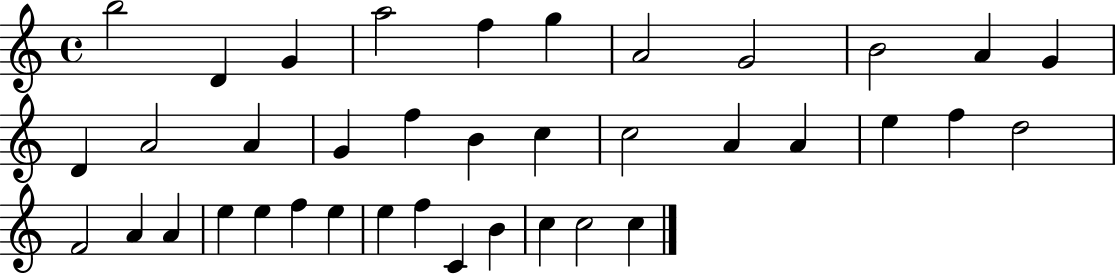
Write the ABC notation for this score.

X:1
T:
M:C
L:1/8
K:C
b4 D2 G2 | a4 f2 g2 | A4 G4 | B4 A2 G2 |
D2 A4 A2 | G2 f2 B2 c2 | c4 A2 A2 | e2 f2 d4 |
F4 A2 A2 | e2 e2 f2 e2 | e2 f2 C2 B2 | c2 c4 c2 |]